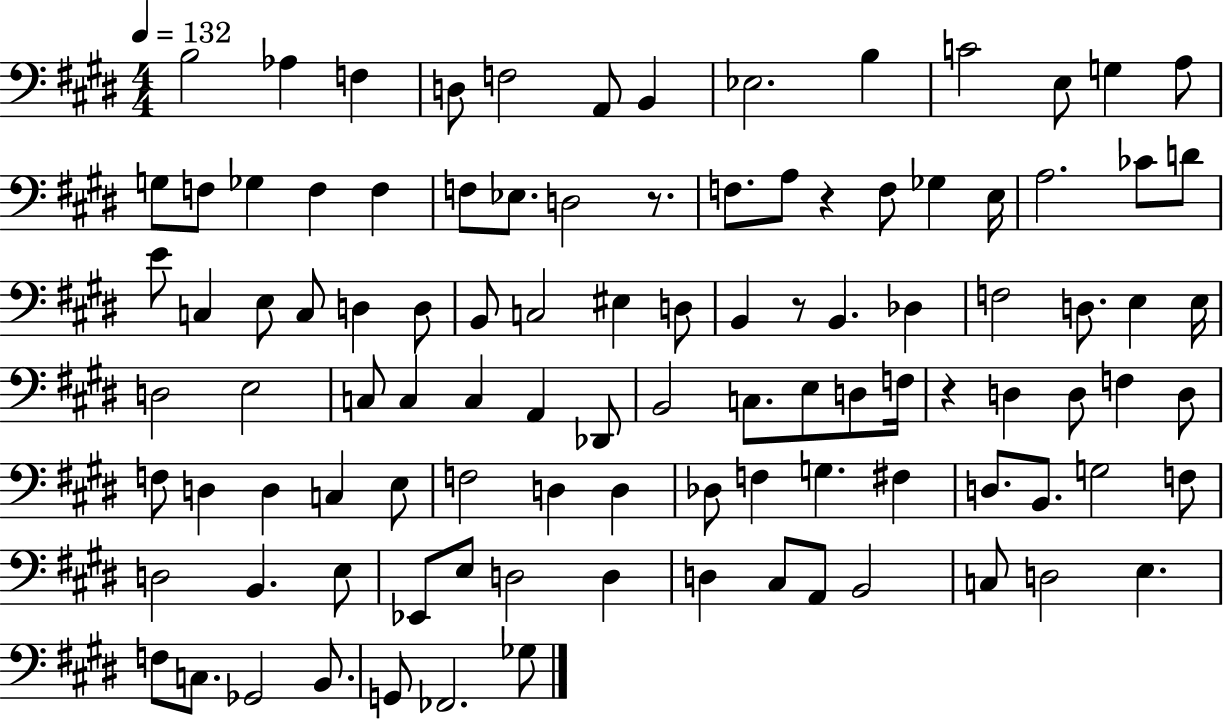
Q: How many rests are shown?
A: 4